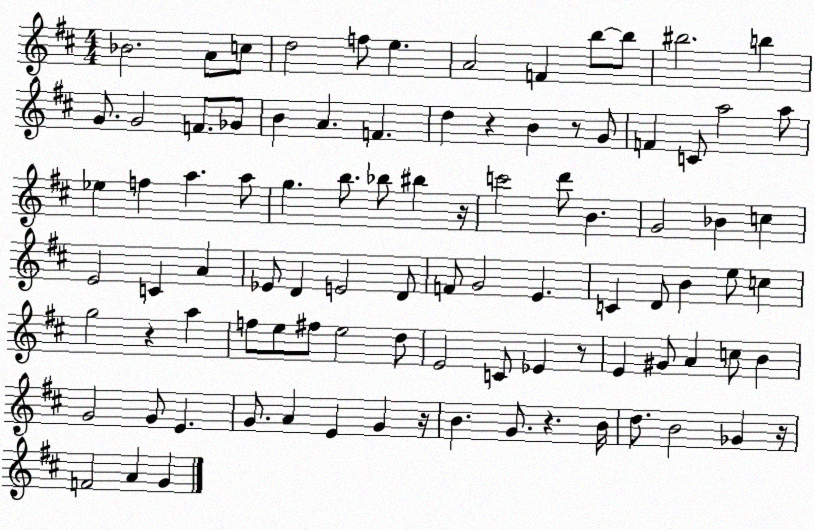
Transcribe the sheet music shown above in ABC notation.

X:1
T:
M:4/4
L:1/8
K:D
_B6 A =c | d4 =f e3 | A4 =F2 b- b | ^b6 =b2 |
G3/2 G4 =F3/2 _G | B2 A3 =F3 | d2 z2 B2 z G | =F2 =C a4 a |
_e2 =f2 a3 a | g3 b3/2 _b ^b2 z/2 | =c'4 d' B3 | G4 _B2 =c2 |
E4 =C2 A2 | _E D2 =E4 D | =F G4 E3 | =C2 D B2 e =c2 |
g4 z2 a2 | =f e ^f e4 d | E4 =C _E2 z | E2 ^G A2 =c B2 |
G4 G E3 | G3/2 A2 E2 G2 z/2 | B3 G3/2 z3 B/2 | d3/2 B4 _G2 z/2 |
=F4 A2 G2 |]